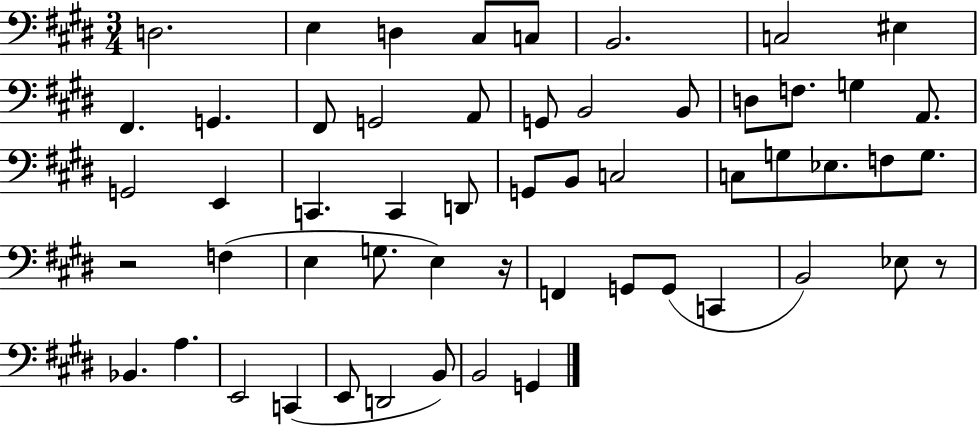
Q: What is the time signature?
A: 3/4